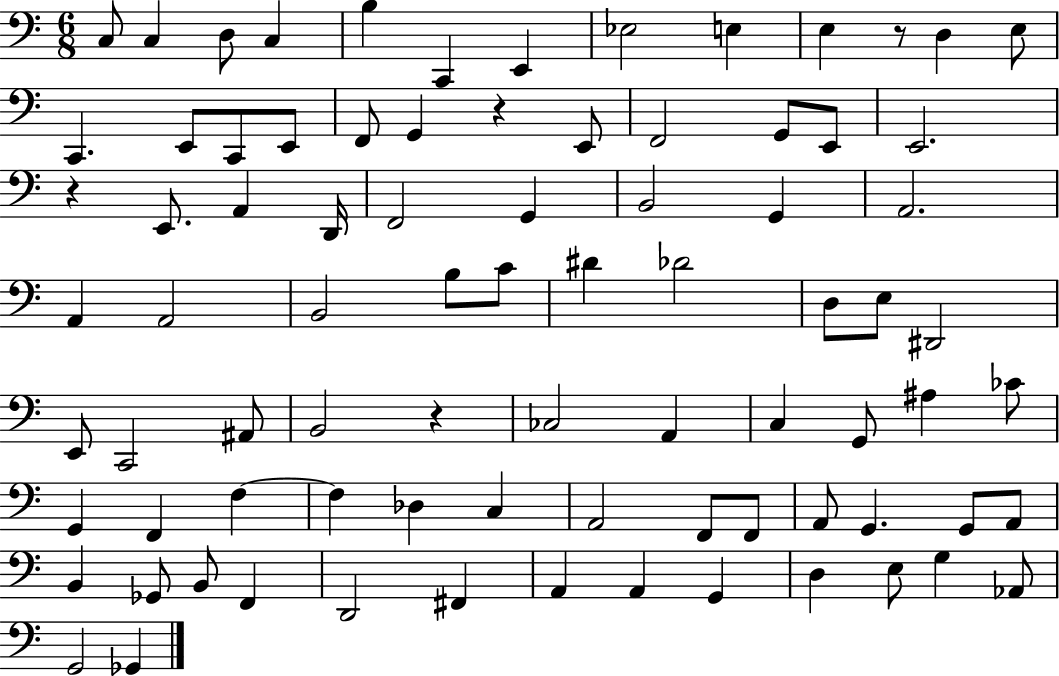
X:1
T:
M:6/8
L:1/8
K:C clef=bass
C, C,2 D, C,2 | B,2 C,,2 E,,2 | _E,4 =E,2 | E,2 z D,2 E, |
C,,3 E,, C,, E,, | F,, G,,2 z2 E,, | F,,4 G,, E,, | E,,6 |
z2 E,,3/2 A,,2 D,,/2 | F,,4 G,,2 | B,,4 G,,2 | A,,6 |
A,,2 A,,4 | B,,4 B, C | ^D2 _D4 | D, E, ^D,,4 |
E,, C,,4 ^A,, | B,,4 z2 | _C,4 A,,2 | C,2 G,, ^A,2 _C |
G,,2 F,,2 F,2- | F,2 _D,2 C,2 | A,,4 F,, F,, | A,, G,,3 G,, A,, |
B,,2 _G,, B,, F,,2 | D,,4 ^F,,2 | A,,2 A,,2 G,,2 | D,2 E, G,2 _A,, |
G,,4 _G,,2 |]